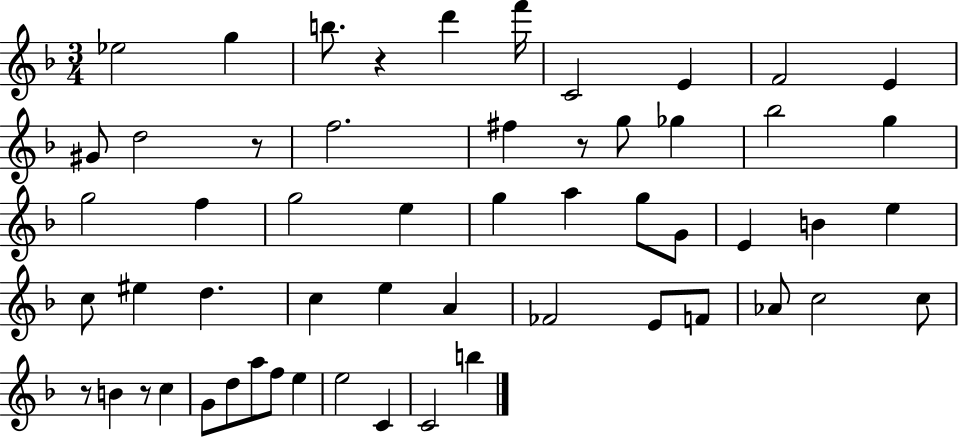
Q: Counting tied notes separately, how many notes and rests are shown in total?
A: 56